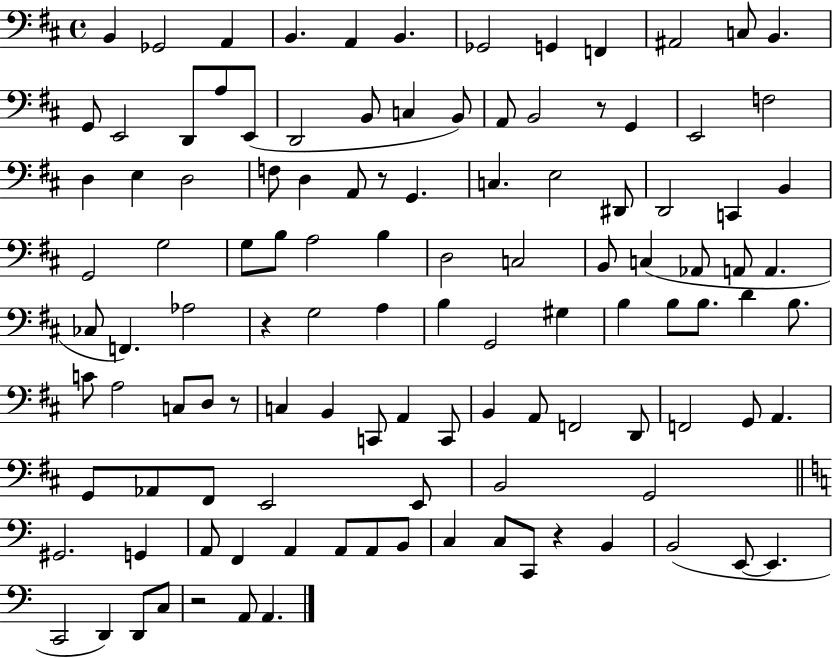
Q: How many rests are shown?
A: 6